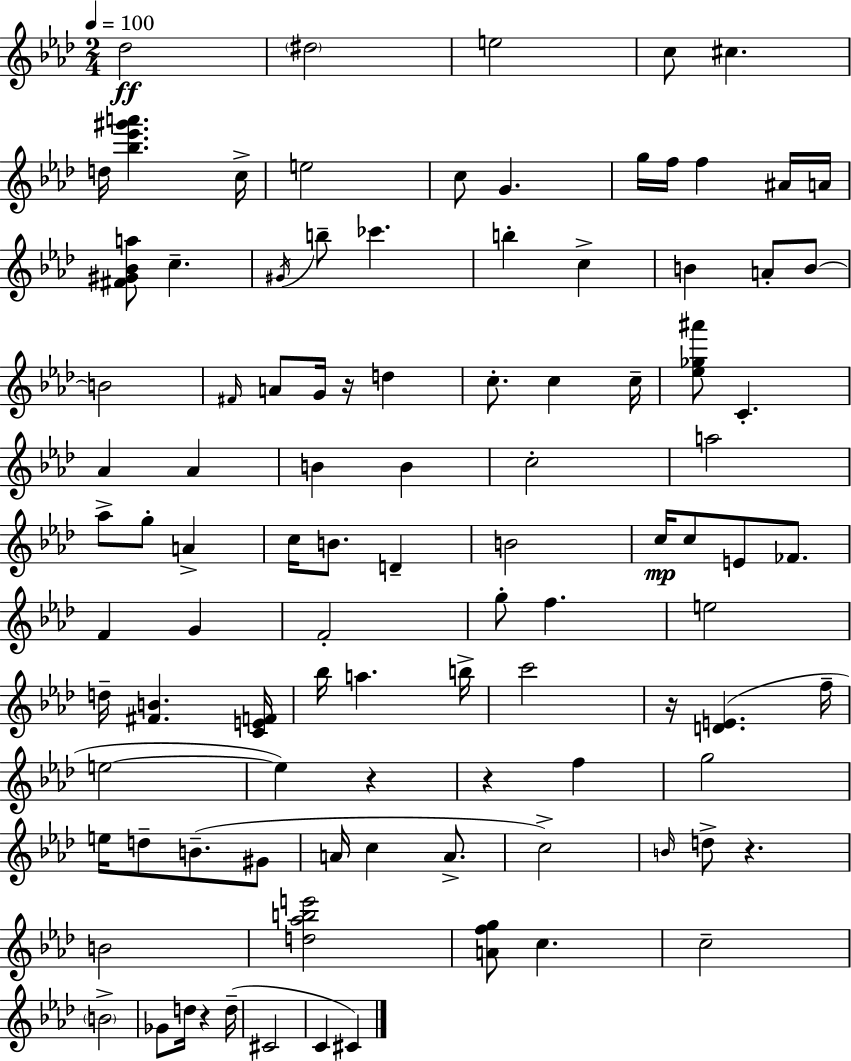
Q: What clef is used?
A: treble